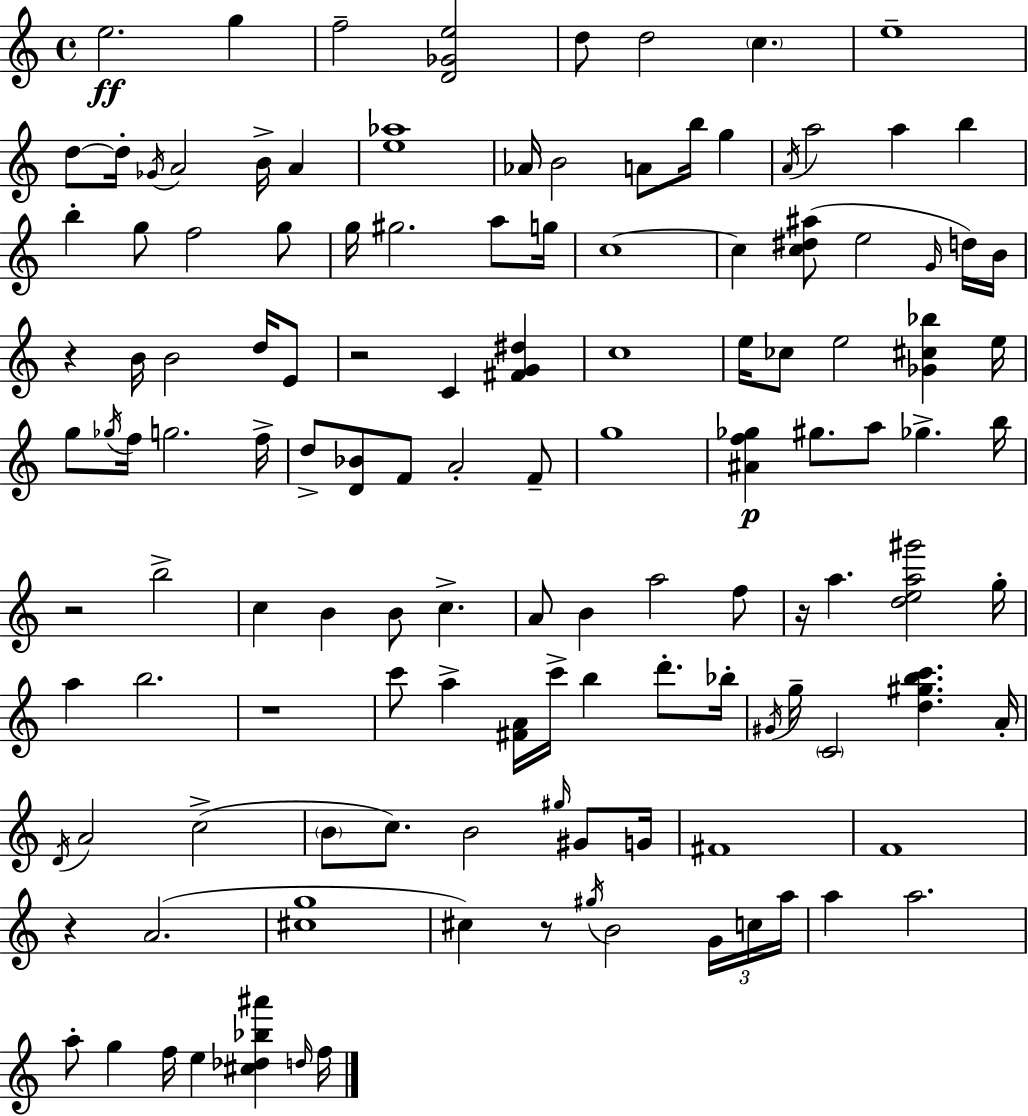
E5/h. G5/q F5/h [D4,Gb4,E5]/h D5/e D5/h C5/q. E5/w D5/e D5/s {Gb4/s} A4/h B4/s A4/q [E5,Ab5]/w Ab4/s B4/h A4/e B5/s G5/q {A4/s} A5/h A5/q B5/q B5/q G5/e F5/h G5/e G5/s G#5/h. A5/e G5/s C5/w C5/q [C5,D#5,A#5]/e E5/h {G4/s} D5/s B4/s R/q B4/s B4/h D5/s E4/e R/h C4/q [F#4,G4,D#5]/q C5/w E5/s Cb5/e E5/h [Gb4,C#5,Bb5]/q E5/s G5/e {Gb5/s} F5/s G5/h. F5/s D5/e [D4,Bb4]/e F4/e A4/h F4/e G5/w [A#4,F5,Gb5]/q G#5/e. A5/e Gb5/q. B5/s R/h B5/h C5/q B4/q B4/e C5/q. A4/e B4/q A5/h F5/e R/s A5/q. [D5,E5,A5,G#6]/h G5/s A5/q B5/h. R/w C6/e A5/q [F#4,A4]/s C6/s B5/q D6/e. Bb5/s {G#4/s} G5/s C4/h [D5,G#5,B5,C6]/q. A4/s {D4/s} A4/h C5/h B4/e C5/e. B4/h {G#5/s} G#4/e G4/s F#4/w F4/w R/q A4/h. [C#5,G5]/w C#5/q R/e {G#5/s} B4/h 3(G4/s C5/s A5/s) A5/q A5/h. A5/e G5/q F5/s E5/q [C#5,Db5,Bb5,A#6]/q {D5/s} F5/s